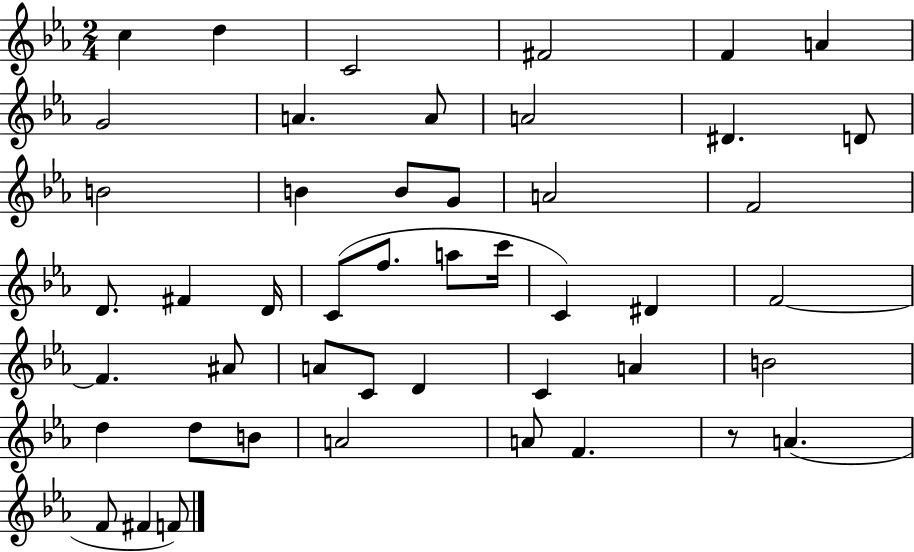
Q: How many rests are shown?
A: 1